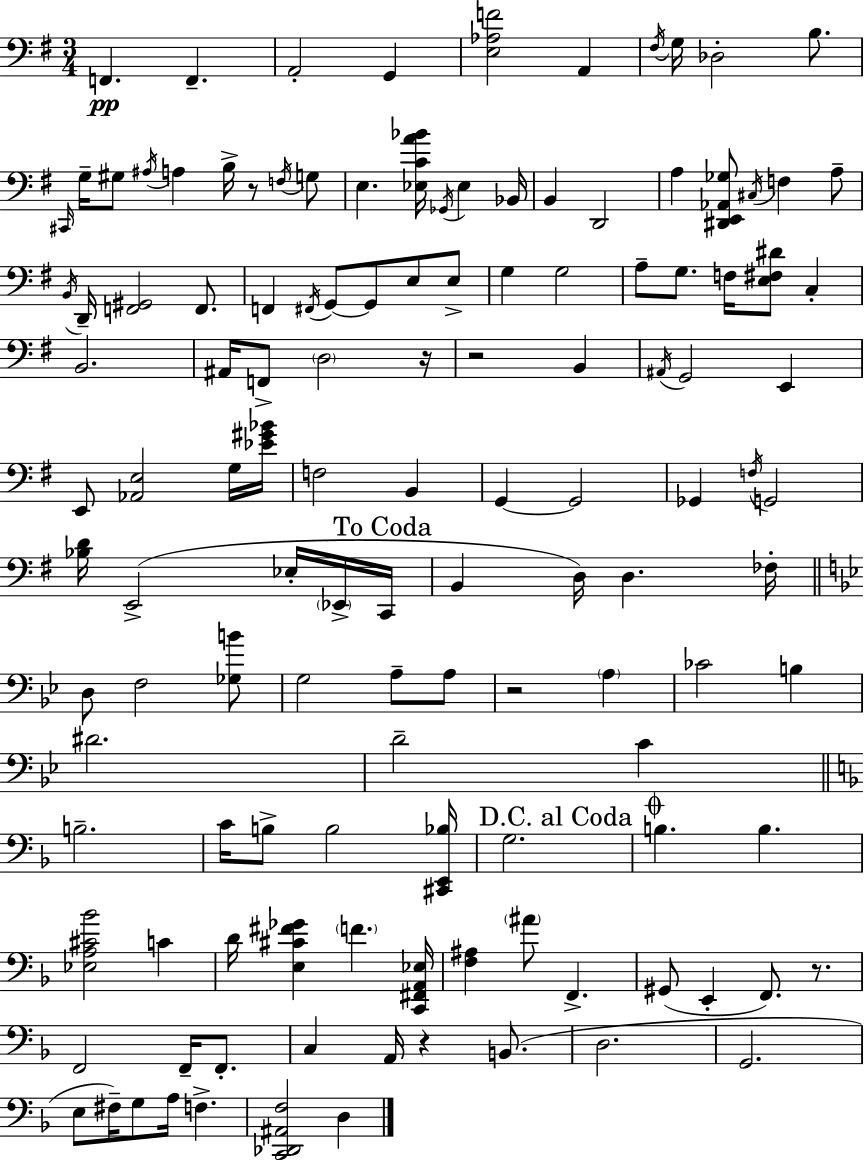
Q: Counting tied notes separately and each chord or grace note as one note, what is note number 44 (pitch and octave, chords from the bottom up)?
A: G3